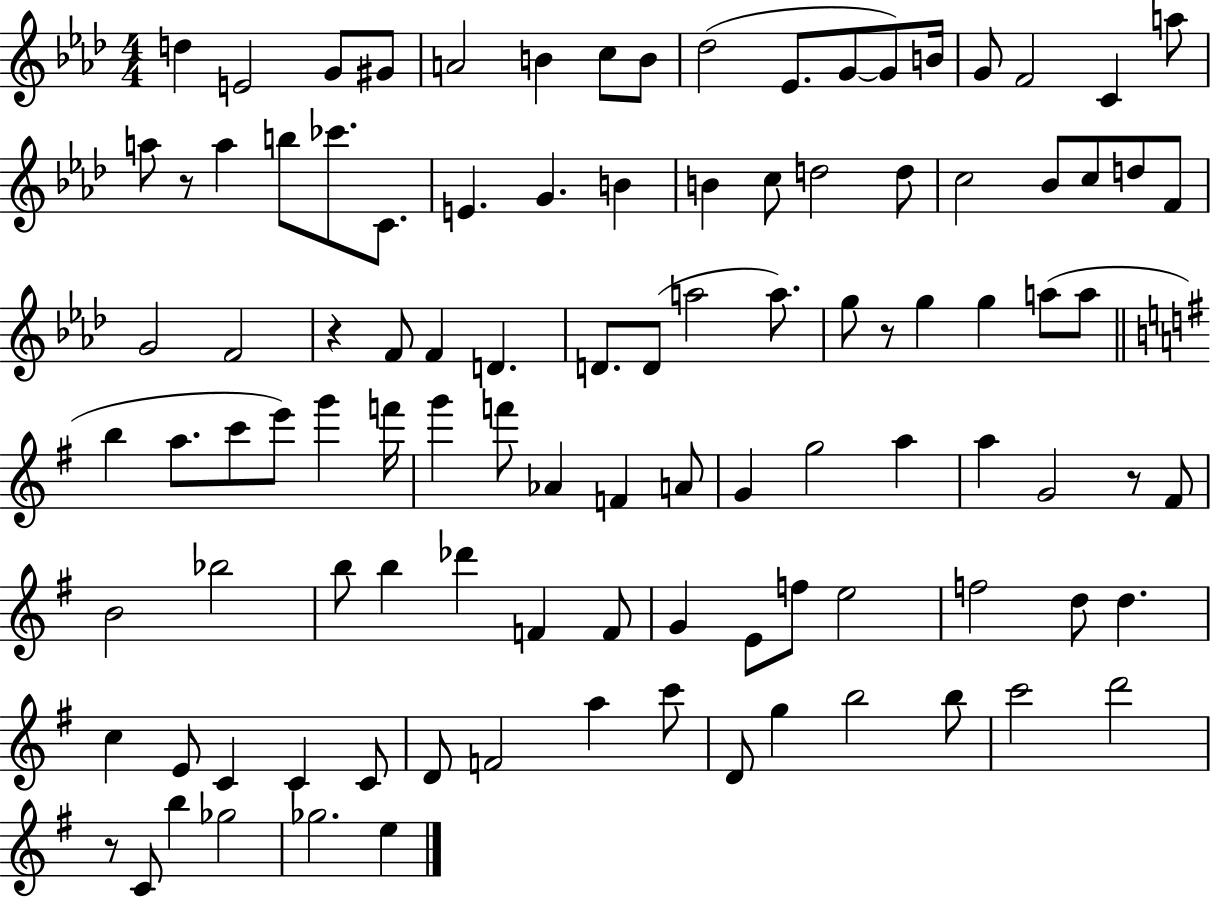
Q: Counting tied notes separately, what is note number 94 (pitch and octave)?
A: D6